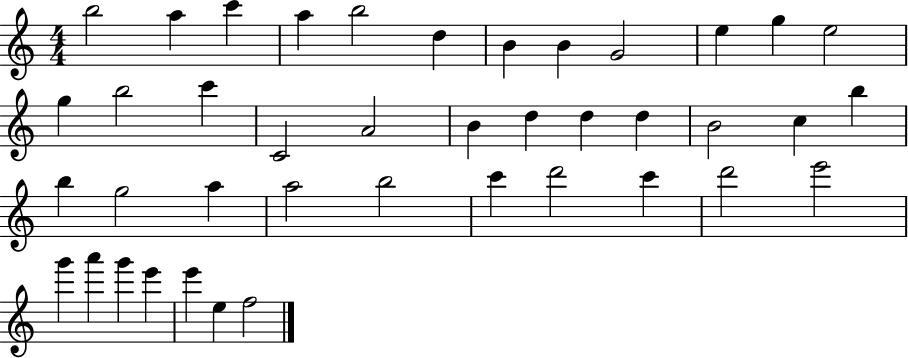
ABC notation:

X:1
T:
M:4/4
L:1/8
K:C
b4 a2 c'2 | a2 b4 d2 | B2 B2 G4 | e2 g2 e4 |
g2 b4 c'2 | C4 A4 | B2 d2 d2 d2 | B4 c2 b2 |
b2 g4 a2 | a4 b4 | c'2 d'4 c'2 | d'4 e'4 |
g'2 a'2 g'2 e'2 | e'2 e2 f4 |]